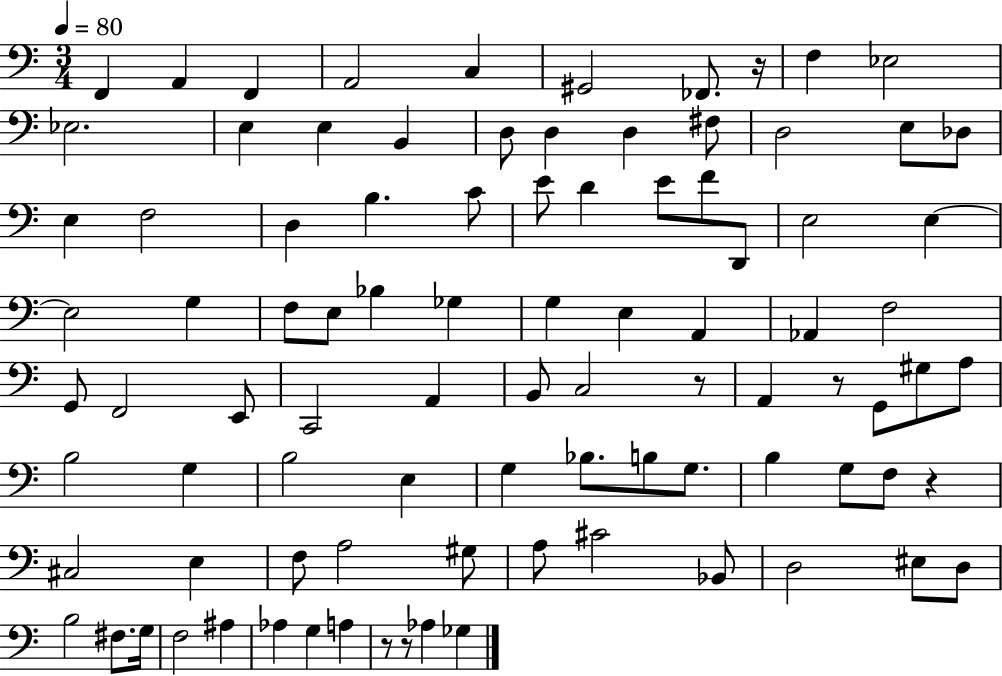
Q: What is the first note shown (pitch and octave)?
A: F2